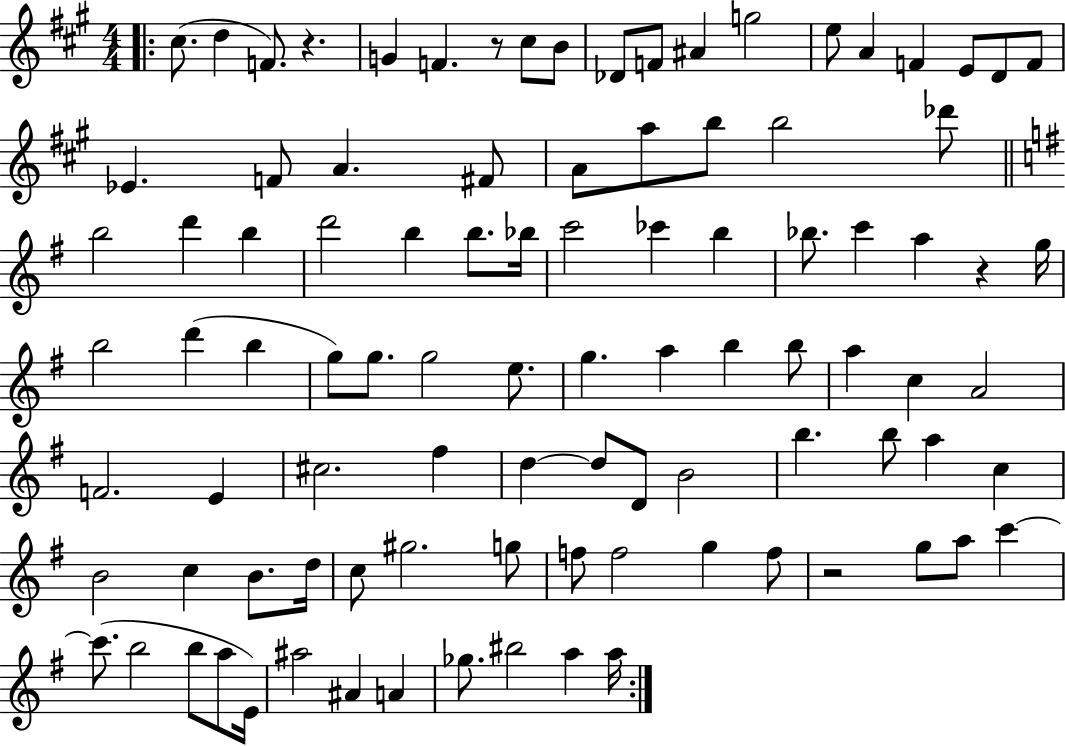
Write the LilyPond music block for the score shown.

{
  \clef treble
  \numericTimeSignature
  \time 4/4
  \key a \major
  \repeat volta 2 { \bar ".|:" cis''8.( d''4 f'8.) r4. | g'4 f'4. r8 cis''8 b'8 | des'8 f'8 ais'4 g''2 | e''8 a'4 f'4 e'8 d'8 f'8 | \break ees'4. f'8 a'4. fis'8 | a'8 a''8 b''8 b''2 des'''8 | \bar "||" \break \key e \minor b''2 d'''4 b''4 | d'''2 b''4 b''8. bes''16 | c'''2 ces'''4 b''4 | bes''8. c'''4 a''4 r4 g''16 | \break b''2 d'''4( b''4 | g''8) g''8. g''2 e''8. | g''4. a''4 b''4 b''8 | a''4 c''4 a'2 | \break f'2. e'4 | cis''2. fis''4 | d''4~ d''8 d'8 b'2 | b''4. b''8 a''4 c''4 | \break b'2 c''4 b'8. d''16 | c''8 gis''2. g''8 | f''8 f''2 g''4 f''8 | r2 g''8 a''8 c'''4~ | \break c'''8.( b''2 b''8 a''8 e'16) | ais''2 ais'4 a'4 | ges''8. bis''2 a''4 a''16 | }
}